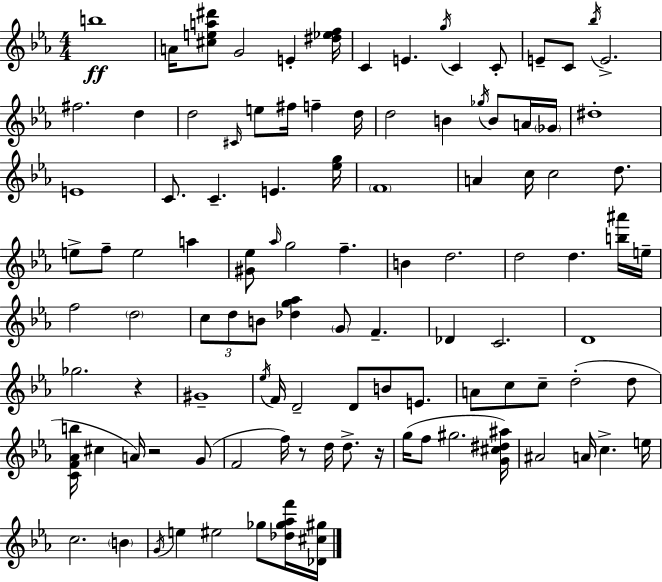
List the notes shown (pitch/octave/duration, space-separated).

B5/w A4/s [C#5,E5,A5,D#6]/e G4/h E4/q [D#5,Eb5,F5]/s C4/q E4/q. {G5/s} C4/q C4/e E4/e C4/e {Bb5/s} E4/h. F#5/h. D5/q D5/h {C#4/s} E5/e F#5/s F5/q D5/s D5/h B4/q {Gb5/s} B4/e A4/s Gb4/s D#5/w E4/w C4/e. C4/q. E4/q. [Eb5,G5]/s F4/w A4/q C5/s C5/h D5/e. E5/e F5/e E5/h A5/q [G#4,Eb5]/e {Ab5/s} G5/h F5/q. B4/q D5/h. D5/h D5/q. [B5,A#6]/s E5/s F5/h D5/h 3(C5/e D5/e B4/e) [Db5,G5,Ab5]/q G4/e F4/q. Db4/q C4/h. D4/w Gb5/h. R/q G#4/w {Eb5/s} F4/s D4/h D4/e B4/e E4/e. A4/e C5/e C5/e D5/h D5/e [C4,F4,Ab4,B5]/s C#5/q A4/s R/h G4/e F4/h F5/s R/e D5/s D5/e. R/s G5/s F5/e G#5/h. [G4,C#5,D#5,A#5]/s A#4/h A4/s C5/q. E5/s C5/h. B4/q {G4/s} E5/q E#5/h Gb5/e [Db5,Gb5,Ab5,F6]/s [Db4,C#5,G#5]/s